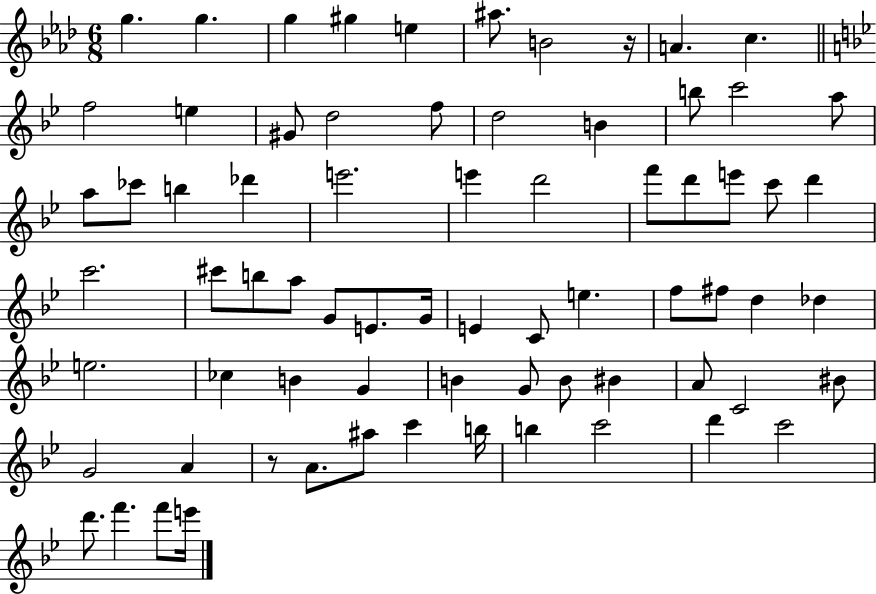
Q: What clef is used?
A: treble